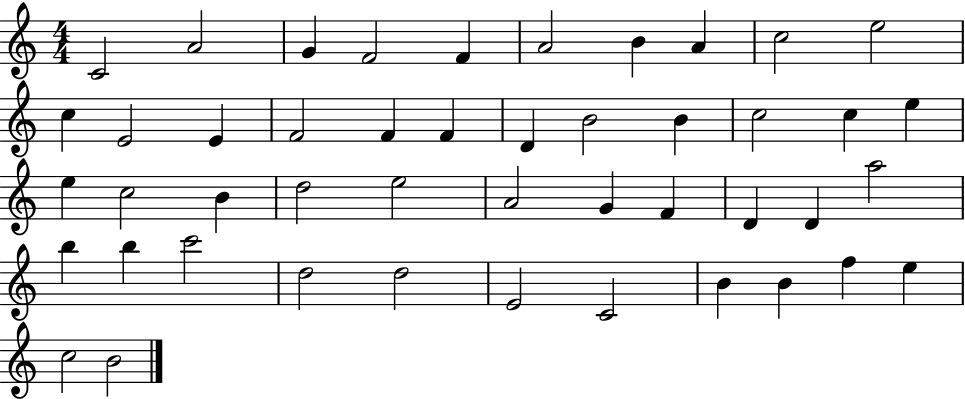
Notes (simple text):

C4/h A4/h G4/q F4/h F4/q A4/h B4/q A4/q C5/h E5/h C5/q E4/h E4/q F4/h F4/q F4/q D4/q B4/h B4/q C5/h C5/q E5/q E5/q C5/h B4/q D5/h E5/h A4/h G4/q F4/q D4/q D4/q A5/h B5/q B5/q C6/h D5/h D5/h E4/h C4/h B4/q B4/q F5/q E5/q C5/h B4/h